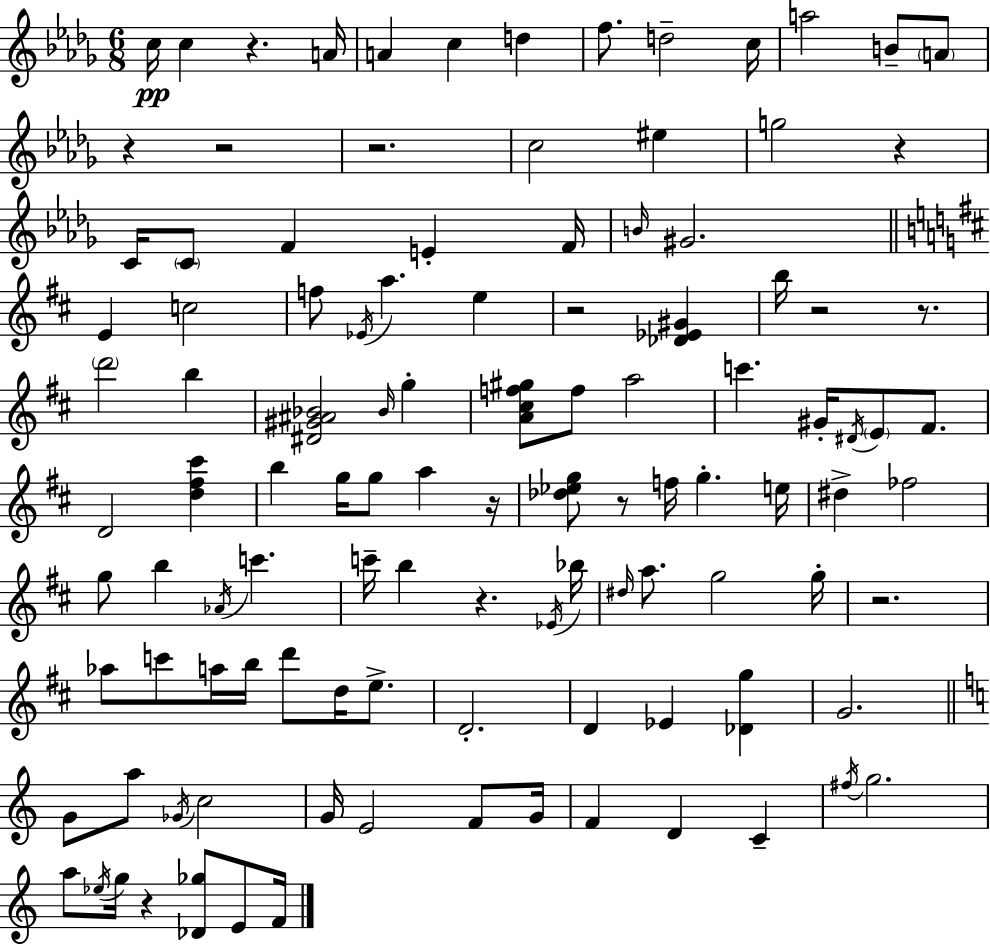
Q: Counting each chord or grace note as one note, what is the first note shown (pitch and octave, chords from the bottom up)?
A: C5